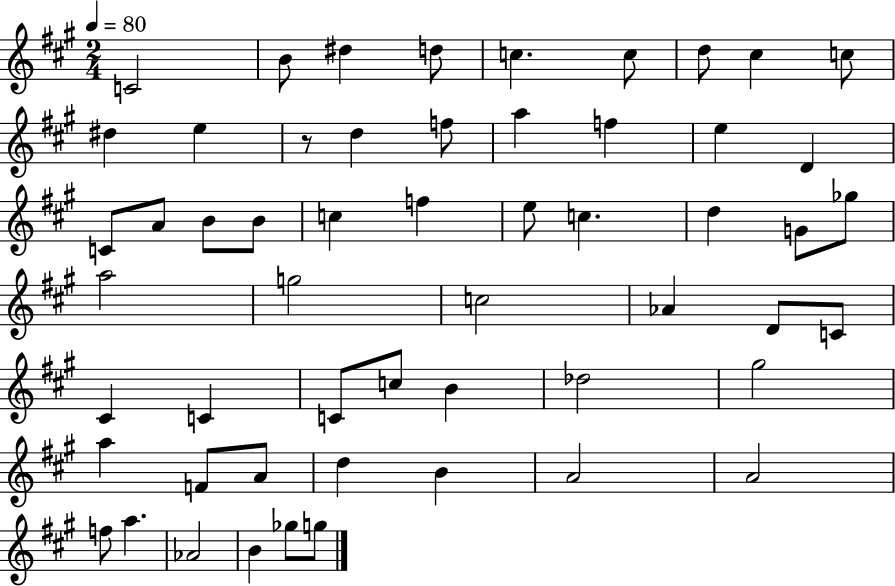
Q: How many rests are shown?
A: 1